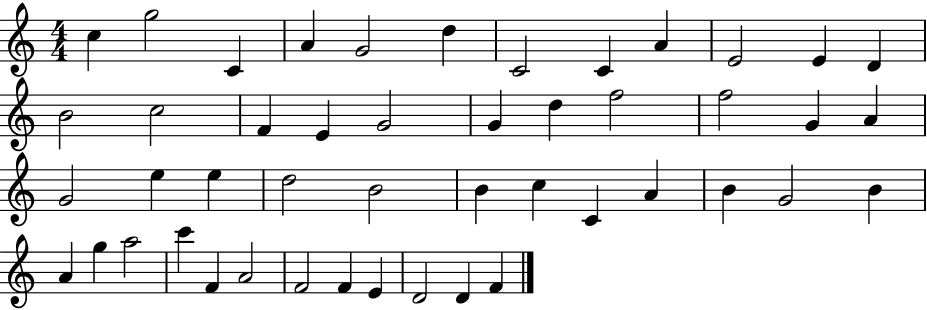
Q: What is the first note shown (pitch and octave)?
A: C5